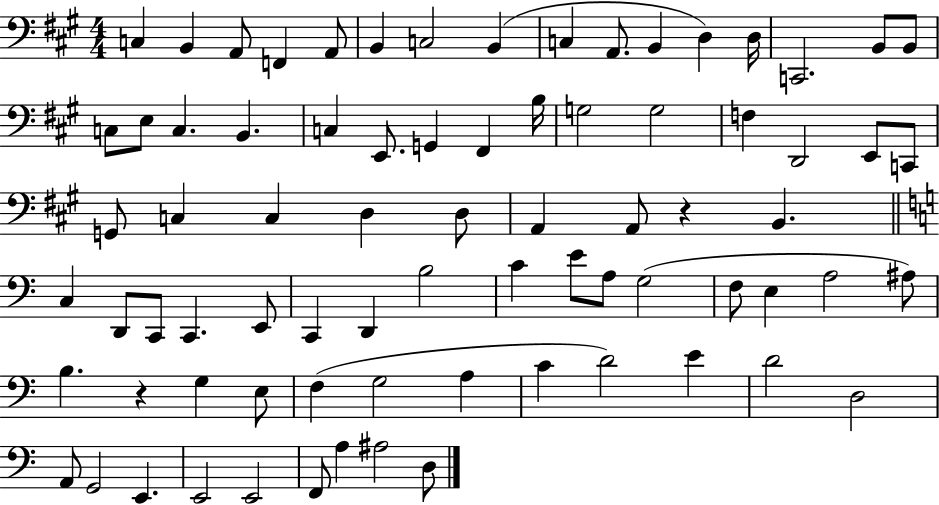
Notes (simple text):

C3/q B2/q A2/e F2/q A2/e B2/q C3/h B2/q C3/q A2/e. B2/q D3/q D3/s C2/h. B2/e B2/e C3/e E3/e C3/q. B2/q. C3/q E2/e. G2/q F#2/q B3/s G3/h G3/h F3/q D2/h E2/e C2/e G2/e C3/q C3/q D3/q D3/e A2/q A2/e R/q B2/q. C3/q D2/e C2/e C2/q. E2/e C2/q D2/q B3/h C4/q E4/e A3/e G3/h F3/e E3/q A3/h A#3/e B3/q. R/q G3/q E3/e F3/q G3/h A3/q C4/q D4/h E4/q D4/h D3/h A2/e G2/h E2/q. E2/h E2/h F2/e A3/q A#3/h D3/e